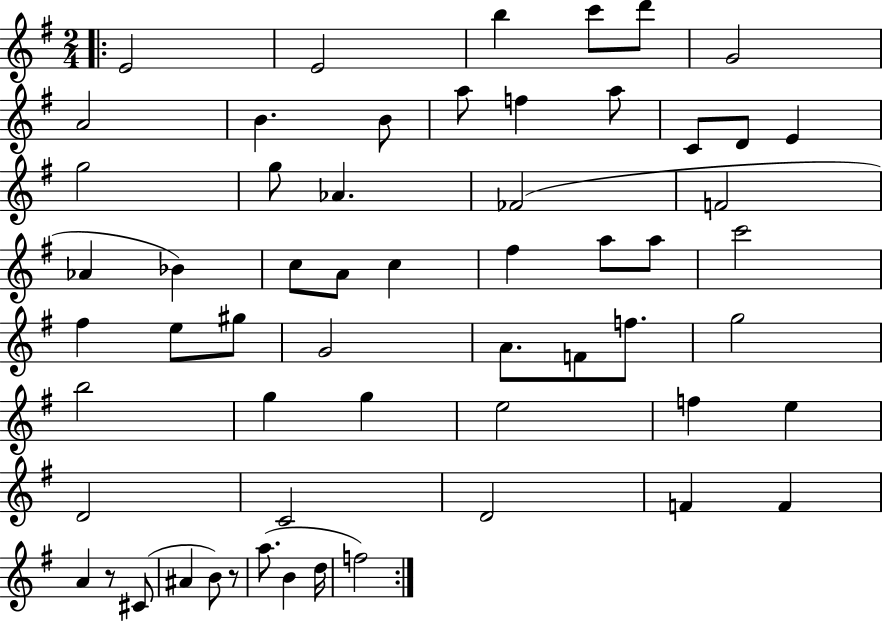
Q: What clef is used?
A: treble